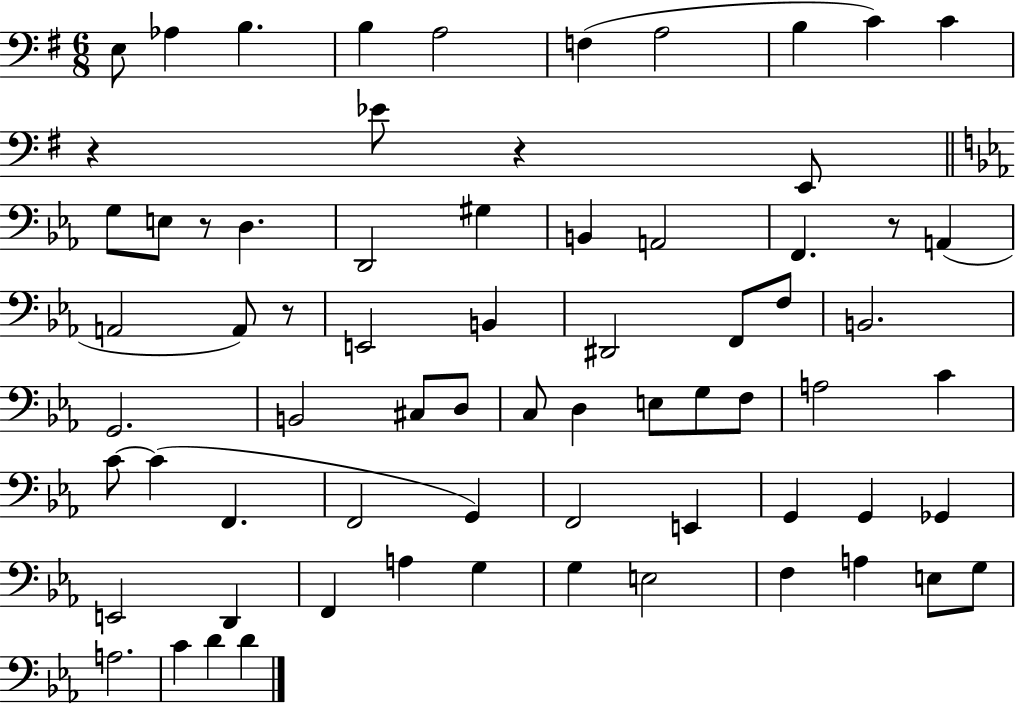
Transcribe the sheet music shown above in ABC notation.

X:1
T:
M:6/8
L:1/8
K:G clef=bass
E, _A,2 B,3 | B,2 A,4 | (=F,2 A,4 | B,2 C2) C2 |
z2 _E z2 =E,, ||
K:Eb clef=bass
G, =E, z D,3 | D,,4 ^G,2 | =B,,2 =A,,4 | F,,3 z (=A,,2 |
=A,,4 =A,,) z | =E,,4 =B,,2 | ^D,,4 F,, F, | =B,,6 |
G,,6 | =B,,4 ^C, D, | C, D,2 =E, G, F, | =A,4 C2 |
C- (C2 F,,3 | F,,4 G,,2) | F,,4 =E,,2 | G,,2 G,,2 _G,,2 |
=E,,4 D,,2 | F,,2 =A,2 G,2 | G,2 =E,4 | F,2 =A,2 =E, G, |
=A,6 | C2 D2 D2 |]